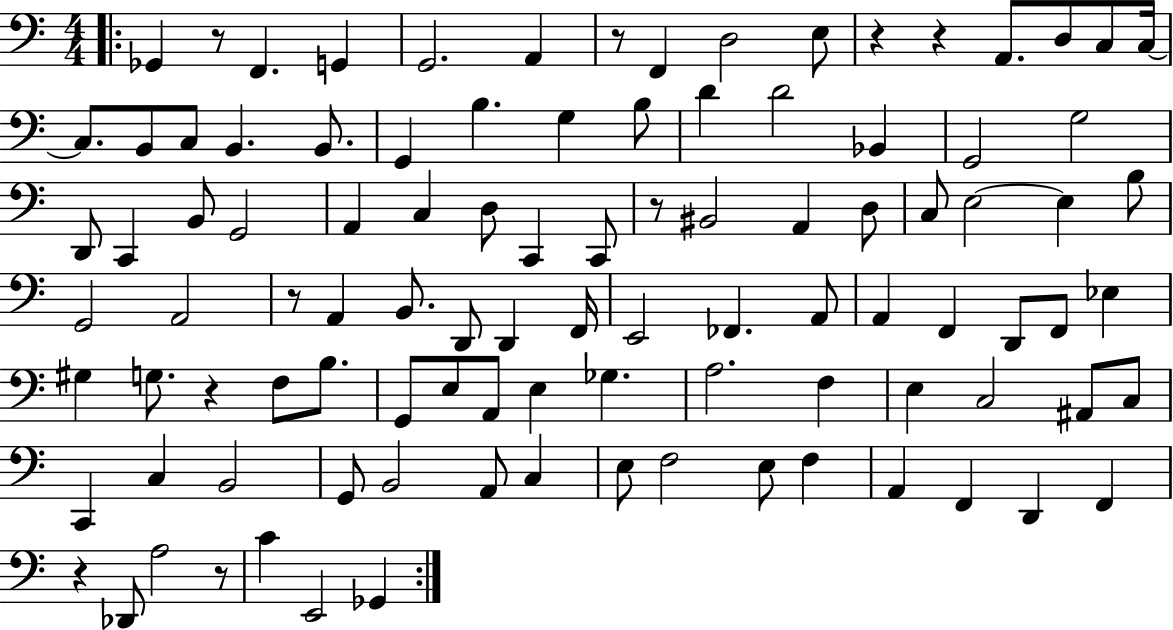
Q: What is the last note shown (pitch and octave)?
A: Gb2